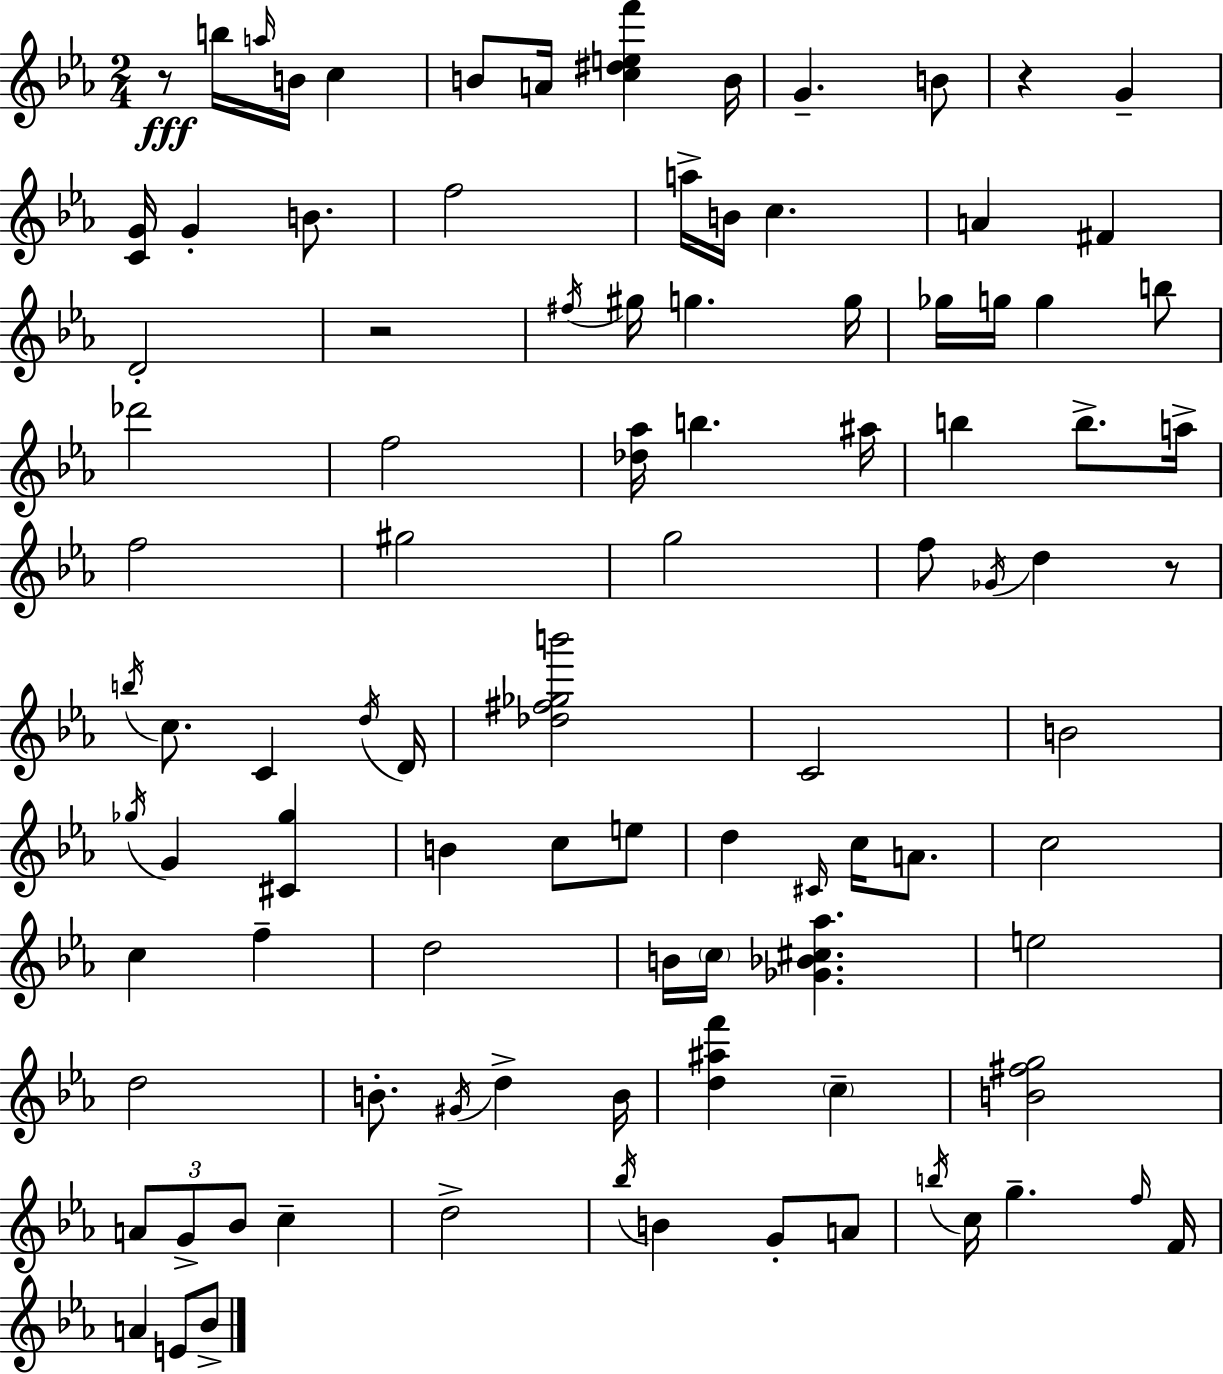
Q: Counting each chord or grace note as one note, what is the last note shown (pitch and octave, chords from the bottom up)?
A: Bb4